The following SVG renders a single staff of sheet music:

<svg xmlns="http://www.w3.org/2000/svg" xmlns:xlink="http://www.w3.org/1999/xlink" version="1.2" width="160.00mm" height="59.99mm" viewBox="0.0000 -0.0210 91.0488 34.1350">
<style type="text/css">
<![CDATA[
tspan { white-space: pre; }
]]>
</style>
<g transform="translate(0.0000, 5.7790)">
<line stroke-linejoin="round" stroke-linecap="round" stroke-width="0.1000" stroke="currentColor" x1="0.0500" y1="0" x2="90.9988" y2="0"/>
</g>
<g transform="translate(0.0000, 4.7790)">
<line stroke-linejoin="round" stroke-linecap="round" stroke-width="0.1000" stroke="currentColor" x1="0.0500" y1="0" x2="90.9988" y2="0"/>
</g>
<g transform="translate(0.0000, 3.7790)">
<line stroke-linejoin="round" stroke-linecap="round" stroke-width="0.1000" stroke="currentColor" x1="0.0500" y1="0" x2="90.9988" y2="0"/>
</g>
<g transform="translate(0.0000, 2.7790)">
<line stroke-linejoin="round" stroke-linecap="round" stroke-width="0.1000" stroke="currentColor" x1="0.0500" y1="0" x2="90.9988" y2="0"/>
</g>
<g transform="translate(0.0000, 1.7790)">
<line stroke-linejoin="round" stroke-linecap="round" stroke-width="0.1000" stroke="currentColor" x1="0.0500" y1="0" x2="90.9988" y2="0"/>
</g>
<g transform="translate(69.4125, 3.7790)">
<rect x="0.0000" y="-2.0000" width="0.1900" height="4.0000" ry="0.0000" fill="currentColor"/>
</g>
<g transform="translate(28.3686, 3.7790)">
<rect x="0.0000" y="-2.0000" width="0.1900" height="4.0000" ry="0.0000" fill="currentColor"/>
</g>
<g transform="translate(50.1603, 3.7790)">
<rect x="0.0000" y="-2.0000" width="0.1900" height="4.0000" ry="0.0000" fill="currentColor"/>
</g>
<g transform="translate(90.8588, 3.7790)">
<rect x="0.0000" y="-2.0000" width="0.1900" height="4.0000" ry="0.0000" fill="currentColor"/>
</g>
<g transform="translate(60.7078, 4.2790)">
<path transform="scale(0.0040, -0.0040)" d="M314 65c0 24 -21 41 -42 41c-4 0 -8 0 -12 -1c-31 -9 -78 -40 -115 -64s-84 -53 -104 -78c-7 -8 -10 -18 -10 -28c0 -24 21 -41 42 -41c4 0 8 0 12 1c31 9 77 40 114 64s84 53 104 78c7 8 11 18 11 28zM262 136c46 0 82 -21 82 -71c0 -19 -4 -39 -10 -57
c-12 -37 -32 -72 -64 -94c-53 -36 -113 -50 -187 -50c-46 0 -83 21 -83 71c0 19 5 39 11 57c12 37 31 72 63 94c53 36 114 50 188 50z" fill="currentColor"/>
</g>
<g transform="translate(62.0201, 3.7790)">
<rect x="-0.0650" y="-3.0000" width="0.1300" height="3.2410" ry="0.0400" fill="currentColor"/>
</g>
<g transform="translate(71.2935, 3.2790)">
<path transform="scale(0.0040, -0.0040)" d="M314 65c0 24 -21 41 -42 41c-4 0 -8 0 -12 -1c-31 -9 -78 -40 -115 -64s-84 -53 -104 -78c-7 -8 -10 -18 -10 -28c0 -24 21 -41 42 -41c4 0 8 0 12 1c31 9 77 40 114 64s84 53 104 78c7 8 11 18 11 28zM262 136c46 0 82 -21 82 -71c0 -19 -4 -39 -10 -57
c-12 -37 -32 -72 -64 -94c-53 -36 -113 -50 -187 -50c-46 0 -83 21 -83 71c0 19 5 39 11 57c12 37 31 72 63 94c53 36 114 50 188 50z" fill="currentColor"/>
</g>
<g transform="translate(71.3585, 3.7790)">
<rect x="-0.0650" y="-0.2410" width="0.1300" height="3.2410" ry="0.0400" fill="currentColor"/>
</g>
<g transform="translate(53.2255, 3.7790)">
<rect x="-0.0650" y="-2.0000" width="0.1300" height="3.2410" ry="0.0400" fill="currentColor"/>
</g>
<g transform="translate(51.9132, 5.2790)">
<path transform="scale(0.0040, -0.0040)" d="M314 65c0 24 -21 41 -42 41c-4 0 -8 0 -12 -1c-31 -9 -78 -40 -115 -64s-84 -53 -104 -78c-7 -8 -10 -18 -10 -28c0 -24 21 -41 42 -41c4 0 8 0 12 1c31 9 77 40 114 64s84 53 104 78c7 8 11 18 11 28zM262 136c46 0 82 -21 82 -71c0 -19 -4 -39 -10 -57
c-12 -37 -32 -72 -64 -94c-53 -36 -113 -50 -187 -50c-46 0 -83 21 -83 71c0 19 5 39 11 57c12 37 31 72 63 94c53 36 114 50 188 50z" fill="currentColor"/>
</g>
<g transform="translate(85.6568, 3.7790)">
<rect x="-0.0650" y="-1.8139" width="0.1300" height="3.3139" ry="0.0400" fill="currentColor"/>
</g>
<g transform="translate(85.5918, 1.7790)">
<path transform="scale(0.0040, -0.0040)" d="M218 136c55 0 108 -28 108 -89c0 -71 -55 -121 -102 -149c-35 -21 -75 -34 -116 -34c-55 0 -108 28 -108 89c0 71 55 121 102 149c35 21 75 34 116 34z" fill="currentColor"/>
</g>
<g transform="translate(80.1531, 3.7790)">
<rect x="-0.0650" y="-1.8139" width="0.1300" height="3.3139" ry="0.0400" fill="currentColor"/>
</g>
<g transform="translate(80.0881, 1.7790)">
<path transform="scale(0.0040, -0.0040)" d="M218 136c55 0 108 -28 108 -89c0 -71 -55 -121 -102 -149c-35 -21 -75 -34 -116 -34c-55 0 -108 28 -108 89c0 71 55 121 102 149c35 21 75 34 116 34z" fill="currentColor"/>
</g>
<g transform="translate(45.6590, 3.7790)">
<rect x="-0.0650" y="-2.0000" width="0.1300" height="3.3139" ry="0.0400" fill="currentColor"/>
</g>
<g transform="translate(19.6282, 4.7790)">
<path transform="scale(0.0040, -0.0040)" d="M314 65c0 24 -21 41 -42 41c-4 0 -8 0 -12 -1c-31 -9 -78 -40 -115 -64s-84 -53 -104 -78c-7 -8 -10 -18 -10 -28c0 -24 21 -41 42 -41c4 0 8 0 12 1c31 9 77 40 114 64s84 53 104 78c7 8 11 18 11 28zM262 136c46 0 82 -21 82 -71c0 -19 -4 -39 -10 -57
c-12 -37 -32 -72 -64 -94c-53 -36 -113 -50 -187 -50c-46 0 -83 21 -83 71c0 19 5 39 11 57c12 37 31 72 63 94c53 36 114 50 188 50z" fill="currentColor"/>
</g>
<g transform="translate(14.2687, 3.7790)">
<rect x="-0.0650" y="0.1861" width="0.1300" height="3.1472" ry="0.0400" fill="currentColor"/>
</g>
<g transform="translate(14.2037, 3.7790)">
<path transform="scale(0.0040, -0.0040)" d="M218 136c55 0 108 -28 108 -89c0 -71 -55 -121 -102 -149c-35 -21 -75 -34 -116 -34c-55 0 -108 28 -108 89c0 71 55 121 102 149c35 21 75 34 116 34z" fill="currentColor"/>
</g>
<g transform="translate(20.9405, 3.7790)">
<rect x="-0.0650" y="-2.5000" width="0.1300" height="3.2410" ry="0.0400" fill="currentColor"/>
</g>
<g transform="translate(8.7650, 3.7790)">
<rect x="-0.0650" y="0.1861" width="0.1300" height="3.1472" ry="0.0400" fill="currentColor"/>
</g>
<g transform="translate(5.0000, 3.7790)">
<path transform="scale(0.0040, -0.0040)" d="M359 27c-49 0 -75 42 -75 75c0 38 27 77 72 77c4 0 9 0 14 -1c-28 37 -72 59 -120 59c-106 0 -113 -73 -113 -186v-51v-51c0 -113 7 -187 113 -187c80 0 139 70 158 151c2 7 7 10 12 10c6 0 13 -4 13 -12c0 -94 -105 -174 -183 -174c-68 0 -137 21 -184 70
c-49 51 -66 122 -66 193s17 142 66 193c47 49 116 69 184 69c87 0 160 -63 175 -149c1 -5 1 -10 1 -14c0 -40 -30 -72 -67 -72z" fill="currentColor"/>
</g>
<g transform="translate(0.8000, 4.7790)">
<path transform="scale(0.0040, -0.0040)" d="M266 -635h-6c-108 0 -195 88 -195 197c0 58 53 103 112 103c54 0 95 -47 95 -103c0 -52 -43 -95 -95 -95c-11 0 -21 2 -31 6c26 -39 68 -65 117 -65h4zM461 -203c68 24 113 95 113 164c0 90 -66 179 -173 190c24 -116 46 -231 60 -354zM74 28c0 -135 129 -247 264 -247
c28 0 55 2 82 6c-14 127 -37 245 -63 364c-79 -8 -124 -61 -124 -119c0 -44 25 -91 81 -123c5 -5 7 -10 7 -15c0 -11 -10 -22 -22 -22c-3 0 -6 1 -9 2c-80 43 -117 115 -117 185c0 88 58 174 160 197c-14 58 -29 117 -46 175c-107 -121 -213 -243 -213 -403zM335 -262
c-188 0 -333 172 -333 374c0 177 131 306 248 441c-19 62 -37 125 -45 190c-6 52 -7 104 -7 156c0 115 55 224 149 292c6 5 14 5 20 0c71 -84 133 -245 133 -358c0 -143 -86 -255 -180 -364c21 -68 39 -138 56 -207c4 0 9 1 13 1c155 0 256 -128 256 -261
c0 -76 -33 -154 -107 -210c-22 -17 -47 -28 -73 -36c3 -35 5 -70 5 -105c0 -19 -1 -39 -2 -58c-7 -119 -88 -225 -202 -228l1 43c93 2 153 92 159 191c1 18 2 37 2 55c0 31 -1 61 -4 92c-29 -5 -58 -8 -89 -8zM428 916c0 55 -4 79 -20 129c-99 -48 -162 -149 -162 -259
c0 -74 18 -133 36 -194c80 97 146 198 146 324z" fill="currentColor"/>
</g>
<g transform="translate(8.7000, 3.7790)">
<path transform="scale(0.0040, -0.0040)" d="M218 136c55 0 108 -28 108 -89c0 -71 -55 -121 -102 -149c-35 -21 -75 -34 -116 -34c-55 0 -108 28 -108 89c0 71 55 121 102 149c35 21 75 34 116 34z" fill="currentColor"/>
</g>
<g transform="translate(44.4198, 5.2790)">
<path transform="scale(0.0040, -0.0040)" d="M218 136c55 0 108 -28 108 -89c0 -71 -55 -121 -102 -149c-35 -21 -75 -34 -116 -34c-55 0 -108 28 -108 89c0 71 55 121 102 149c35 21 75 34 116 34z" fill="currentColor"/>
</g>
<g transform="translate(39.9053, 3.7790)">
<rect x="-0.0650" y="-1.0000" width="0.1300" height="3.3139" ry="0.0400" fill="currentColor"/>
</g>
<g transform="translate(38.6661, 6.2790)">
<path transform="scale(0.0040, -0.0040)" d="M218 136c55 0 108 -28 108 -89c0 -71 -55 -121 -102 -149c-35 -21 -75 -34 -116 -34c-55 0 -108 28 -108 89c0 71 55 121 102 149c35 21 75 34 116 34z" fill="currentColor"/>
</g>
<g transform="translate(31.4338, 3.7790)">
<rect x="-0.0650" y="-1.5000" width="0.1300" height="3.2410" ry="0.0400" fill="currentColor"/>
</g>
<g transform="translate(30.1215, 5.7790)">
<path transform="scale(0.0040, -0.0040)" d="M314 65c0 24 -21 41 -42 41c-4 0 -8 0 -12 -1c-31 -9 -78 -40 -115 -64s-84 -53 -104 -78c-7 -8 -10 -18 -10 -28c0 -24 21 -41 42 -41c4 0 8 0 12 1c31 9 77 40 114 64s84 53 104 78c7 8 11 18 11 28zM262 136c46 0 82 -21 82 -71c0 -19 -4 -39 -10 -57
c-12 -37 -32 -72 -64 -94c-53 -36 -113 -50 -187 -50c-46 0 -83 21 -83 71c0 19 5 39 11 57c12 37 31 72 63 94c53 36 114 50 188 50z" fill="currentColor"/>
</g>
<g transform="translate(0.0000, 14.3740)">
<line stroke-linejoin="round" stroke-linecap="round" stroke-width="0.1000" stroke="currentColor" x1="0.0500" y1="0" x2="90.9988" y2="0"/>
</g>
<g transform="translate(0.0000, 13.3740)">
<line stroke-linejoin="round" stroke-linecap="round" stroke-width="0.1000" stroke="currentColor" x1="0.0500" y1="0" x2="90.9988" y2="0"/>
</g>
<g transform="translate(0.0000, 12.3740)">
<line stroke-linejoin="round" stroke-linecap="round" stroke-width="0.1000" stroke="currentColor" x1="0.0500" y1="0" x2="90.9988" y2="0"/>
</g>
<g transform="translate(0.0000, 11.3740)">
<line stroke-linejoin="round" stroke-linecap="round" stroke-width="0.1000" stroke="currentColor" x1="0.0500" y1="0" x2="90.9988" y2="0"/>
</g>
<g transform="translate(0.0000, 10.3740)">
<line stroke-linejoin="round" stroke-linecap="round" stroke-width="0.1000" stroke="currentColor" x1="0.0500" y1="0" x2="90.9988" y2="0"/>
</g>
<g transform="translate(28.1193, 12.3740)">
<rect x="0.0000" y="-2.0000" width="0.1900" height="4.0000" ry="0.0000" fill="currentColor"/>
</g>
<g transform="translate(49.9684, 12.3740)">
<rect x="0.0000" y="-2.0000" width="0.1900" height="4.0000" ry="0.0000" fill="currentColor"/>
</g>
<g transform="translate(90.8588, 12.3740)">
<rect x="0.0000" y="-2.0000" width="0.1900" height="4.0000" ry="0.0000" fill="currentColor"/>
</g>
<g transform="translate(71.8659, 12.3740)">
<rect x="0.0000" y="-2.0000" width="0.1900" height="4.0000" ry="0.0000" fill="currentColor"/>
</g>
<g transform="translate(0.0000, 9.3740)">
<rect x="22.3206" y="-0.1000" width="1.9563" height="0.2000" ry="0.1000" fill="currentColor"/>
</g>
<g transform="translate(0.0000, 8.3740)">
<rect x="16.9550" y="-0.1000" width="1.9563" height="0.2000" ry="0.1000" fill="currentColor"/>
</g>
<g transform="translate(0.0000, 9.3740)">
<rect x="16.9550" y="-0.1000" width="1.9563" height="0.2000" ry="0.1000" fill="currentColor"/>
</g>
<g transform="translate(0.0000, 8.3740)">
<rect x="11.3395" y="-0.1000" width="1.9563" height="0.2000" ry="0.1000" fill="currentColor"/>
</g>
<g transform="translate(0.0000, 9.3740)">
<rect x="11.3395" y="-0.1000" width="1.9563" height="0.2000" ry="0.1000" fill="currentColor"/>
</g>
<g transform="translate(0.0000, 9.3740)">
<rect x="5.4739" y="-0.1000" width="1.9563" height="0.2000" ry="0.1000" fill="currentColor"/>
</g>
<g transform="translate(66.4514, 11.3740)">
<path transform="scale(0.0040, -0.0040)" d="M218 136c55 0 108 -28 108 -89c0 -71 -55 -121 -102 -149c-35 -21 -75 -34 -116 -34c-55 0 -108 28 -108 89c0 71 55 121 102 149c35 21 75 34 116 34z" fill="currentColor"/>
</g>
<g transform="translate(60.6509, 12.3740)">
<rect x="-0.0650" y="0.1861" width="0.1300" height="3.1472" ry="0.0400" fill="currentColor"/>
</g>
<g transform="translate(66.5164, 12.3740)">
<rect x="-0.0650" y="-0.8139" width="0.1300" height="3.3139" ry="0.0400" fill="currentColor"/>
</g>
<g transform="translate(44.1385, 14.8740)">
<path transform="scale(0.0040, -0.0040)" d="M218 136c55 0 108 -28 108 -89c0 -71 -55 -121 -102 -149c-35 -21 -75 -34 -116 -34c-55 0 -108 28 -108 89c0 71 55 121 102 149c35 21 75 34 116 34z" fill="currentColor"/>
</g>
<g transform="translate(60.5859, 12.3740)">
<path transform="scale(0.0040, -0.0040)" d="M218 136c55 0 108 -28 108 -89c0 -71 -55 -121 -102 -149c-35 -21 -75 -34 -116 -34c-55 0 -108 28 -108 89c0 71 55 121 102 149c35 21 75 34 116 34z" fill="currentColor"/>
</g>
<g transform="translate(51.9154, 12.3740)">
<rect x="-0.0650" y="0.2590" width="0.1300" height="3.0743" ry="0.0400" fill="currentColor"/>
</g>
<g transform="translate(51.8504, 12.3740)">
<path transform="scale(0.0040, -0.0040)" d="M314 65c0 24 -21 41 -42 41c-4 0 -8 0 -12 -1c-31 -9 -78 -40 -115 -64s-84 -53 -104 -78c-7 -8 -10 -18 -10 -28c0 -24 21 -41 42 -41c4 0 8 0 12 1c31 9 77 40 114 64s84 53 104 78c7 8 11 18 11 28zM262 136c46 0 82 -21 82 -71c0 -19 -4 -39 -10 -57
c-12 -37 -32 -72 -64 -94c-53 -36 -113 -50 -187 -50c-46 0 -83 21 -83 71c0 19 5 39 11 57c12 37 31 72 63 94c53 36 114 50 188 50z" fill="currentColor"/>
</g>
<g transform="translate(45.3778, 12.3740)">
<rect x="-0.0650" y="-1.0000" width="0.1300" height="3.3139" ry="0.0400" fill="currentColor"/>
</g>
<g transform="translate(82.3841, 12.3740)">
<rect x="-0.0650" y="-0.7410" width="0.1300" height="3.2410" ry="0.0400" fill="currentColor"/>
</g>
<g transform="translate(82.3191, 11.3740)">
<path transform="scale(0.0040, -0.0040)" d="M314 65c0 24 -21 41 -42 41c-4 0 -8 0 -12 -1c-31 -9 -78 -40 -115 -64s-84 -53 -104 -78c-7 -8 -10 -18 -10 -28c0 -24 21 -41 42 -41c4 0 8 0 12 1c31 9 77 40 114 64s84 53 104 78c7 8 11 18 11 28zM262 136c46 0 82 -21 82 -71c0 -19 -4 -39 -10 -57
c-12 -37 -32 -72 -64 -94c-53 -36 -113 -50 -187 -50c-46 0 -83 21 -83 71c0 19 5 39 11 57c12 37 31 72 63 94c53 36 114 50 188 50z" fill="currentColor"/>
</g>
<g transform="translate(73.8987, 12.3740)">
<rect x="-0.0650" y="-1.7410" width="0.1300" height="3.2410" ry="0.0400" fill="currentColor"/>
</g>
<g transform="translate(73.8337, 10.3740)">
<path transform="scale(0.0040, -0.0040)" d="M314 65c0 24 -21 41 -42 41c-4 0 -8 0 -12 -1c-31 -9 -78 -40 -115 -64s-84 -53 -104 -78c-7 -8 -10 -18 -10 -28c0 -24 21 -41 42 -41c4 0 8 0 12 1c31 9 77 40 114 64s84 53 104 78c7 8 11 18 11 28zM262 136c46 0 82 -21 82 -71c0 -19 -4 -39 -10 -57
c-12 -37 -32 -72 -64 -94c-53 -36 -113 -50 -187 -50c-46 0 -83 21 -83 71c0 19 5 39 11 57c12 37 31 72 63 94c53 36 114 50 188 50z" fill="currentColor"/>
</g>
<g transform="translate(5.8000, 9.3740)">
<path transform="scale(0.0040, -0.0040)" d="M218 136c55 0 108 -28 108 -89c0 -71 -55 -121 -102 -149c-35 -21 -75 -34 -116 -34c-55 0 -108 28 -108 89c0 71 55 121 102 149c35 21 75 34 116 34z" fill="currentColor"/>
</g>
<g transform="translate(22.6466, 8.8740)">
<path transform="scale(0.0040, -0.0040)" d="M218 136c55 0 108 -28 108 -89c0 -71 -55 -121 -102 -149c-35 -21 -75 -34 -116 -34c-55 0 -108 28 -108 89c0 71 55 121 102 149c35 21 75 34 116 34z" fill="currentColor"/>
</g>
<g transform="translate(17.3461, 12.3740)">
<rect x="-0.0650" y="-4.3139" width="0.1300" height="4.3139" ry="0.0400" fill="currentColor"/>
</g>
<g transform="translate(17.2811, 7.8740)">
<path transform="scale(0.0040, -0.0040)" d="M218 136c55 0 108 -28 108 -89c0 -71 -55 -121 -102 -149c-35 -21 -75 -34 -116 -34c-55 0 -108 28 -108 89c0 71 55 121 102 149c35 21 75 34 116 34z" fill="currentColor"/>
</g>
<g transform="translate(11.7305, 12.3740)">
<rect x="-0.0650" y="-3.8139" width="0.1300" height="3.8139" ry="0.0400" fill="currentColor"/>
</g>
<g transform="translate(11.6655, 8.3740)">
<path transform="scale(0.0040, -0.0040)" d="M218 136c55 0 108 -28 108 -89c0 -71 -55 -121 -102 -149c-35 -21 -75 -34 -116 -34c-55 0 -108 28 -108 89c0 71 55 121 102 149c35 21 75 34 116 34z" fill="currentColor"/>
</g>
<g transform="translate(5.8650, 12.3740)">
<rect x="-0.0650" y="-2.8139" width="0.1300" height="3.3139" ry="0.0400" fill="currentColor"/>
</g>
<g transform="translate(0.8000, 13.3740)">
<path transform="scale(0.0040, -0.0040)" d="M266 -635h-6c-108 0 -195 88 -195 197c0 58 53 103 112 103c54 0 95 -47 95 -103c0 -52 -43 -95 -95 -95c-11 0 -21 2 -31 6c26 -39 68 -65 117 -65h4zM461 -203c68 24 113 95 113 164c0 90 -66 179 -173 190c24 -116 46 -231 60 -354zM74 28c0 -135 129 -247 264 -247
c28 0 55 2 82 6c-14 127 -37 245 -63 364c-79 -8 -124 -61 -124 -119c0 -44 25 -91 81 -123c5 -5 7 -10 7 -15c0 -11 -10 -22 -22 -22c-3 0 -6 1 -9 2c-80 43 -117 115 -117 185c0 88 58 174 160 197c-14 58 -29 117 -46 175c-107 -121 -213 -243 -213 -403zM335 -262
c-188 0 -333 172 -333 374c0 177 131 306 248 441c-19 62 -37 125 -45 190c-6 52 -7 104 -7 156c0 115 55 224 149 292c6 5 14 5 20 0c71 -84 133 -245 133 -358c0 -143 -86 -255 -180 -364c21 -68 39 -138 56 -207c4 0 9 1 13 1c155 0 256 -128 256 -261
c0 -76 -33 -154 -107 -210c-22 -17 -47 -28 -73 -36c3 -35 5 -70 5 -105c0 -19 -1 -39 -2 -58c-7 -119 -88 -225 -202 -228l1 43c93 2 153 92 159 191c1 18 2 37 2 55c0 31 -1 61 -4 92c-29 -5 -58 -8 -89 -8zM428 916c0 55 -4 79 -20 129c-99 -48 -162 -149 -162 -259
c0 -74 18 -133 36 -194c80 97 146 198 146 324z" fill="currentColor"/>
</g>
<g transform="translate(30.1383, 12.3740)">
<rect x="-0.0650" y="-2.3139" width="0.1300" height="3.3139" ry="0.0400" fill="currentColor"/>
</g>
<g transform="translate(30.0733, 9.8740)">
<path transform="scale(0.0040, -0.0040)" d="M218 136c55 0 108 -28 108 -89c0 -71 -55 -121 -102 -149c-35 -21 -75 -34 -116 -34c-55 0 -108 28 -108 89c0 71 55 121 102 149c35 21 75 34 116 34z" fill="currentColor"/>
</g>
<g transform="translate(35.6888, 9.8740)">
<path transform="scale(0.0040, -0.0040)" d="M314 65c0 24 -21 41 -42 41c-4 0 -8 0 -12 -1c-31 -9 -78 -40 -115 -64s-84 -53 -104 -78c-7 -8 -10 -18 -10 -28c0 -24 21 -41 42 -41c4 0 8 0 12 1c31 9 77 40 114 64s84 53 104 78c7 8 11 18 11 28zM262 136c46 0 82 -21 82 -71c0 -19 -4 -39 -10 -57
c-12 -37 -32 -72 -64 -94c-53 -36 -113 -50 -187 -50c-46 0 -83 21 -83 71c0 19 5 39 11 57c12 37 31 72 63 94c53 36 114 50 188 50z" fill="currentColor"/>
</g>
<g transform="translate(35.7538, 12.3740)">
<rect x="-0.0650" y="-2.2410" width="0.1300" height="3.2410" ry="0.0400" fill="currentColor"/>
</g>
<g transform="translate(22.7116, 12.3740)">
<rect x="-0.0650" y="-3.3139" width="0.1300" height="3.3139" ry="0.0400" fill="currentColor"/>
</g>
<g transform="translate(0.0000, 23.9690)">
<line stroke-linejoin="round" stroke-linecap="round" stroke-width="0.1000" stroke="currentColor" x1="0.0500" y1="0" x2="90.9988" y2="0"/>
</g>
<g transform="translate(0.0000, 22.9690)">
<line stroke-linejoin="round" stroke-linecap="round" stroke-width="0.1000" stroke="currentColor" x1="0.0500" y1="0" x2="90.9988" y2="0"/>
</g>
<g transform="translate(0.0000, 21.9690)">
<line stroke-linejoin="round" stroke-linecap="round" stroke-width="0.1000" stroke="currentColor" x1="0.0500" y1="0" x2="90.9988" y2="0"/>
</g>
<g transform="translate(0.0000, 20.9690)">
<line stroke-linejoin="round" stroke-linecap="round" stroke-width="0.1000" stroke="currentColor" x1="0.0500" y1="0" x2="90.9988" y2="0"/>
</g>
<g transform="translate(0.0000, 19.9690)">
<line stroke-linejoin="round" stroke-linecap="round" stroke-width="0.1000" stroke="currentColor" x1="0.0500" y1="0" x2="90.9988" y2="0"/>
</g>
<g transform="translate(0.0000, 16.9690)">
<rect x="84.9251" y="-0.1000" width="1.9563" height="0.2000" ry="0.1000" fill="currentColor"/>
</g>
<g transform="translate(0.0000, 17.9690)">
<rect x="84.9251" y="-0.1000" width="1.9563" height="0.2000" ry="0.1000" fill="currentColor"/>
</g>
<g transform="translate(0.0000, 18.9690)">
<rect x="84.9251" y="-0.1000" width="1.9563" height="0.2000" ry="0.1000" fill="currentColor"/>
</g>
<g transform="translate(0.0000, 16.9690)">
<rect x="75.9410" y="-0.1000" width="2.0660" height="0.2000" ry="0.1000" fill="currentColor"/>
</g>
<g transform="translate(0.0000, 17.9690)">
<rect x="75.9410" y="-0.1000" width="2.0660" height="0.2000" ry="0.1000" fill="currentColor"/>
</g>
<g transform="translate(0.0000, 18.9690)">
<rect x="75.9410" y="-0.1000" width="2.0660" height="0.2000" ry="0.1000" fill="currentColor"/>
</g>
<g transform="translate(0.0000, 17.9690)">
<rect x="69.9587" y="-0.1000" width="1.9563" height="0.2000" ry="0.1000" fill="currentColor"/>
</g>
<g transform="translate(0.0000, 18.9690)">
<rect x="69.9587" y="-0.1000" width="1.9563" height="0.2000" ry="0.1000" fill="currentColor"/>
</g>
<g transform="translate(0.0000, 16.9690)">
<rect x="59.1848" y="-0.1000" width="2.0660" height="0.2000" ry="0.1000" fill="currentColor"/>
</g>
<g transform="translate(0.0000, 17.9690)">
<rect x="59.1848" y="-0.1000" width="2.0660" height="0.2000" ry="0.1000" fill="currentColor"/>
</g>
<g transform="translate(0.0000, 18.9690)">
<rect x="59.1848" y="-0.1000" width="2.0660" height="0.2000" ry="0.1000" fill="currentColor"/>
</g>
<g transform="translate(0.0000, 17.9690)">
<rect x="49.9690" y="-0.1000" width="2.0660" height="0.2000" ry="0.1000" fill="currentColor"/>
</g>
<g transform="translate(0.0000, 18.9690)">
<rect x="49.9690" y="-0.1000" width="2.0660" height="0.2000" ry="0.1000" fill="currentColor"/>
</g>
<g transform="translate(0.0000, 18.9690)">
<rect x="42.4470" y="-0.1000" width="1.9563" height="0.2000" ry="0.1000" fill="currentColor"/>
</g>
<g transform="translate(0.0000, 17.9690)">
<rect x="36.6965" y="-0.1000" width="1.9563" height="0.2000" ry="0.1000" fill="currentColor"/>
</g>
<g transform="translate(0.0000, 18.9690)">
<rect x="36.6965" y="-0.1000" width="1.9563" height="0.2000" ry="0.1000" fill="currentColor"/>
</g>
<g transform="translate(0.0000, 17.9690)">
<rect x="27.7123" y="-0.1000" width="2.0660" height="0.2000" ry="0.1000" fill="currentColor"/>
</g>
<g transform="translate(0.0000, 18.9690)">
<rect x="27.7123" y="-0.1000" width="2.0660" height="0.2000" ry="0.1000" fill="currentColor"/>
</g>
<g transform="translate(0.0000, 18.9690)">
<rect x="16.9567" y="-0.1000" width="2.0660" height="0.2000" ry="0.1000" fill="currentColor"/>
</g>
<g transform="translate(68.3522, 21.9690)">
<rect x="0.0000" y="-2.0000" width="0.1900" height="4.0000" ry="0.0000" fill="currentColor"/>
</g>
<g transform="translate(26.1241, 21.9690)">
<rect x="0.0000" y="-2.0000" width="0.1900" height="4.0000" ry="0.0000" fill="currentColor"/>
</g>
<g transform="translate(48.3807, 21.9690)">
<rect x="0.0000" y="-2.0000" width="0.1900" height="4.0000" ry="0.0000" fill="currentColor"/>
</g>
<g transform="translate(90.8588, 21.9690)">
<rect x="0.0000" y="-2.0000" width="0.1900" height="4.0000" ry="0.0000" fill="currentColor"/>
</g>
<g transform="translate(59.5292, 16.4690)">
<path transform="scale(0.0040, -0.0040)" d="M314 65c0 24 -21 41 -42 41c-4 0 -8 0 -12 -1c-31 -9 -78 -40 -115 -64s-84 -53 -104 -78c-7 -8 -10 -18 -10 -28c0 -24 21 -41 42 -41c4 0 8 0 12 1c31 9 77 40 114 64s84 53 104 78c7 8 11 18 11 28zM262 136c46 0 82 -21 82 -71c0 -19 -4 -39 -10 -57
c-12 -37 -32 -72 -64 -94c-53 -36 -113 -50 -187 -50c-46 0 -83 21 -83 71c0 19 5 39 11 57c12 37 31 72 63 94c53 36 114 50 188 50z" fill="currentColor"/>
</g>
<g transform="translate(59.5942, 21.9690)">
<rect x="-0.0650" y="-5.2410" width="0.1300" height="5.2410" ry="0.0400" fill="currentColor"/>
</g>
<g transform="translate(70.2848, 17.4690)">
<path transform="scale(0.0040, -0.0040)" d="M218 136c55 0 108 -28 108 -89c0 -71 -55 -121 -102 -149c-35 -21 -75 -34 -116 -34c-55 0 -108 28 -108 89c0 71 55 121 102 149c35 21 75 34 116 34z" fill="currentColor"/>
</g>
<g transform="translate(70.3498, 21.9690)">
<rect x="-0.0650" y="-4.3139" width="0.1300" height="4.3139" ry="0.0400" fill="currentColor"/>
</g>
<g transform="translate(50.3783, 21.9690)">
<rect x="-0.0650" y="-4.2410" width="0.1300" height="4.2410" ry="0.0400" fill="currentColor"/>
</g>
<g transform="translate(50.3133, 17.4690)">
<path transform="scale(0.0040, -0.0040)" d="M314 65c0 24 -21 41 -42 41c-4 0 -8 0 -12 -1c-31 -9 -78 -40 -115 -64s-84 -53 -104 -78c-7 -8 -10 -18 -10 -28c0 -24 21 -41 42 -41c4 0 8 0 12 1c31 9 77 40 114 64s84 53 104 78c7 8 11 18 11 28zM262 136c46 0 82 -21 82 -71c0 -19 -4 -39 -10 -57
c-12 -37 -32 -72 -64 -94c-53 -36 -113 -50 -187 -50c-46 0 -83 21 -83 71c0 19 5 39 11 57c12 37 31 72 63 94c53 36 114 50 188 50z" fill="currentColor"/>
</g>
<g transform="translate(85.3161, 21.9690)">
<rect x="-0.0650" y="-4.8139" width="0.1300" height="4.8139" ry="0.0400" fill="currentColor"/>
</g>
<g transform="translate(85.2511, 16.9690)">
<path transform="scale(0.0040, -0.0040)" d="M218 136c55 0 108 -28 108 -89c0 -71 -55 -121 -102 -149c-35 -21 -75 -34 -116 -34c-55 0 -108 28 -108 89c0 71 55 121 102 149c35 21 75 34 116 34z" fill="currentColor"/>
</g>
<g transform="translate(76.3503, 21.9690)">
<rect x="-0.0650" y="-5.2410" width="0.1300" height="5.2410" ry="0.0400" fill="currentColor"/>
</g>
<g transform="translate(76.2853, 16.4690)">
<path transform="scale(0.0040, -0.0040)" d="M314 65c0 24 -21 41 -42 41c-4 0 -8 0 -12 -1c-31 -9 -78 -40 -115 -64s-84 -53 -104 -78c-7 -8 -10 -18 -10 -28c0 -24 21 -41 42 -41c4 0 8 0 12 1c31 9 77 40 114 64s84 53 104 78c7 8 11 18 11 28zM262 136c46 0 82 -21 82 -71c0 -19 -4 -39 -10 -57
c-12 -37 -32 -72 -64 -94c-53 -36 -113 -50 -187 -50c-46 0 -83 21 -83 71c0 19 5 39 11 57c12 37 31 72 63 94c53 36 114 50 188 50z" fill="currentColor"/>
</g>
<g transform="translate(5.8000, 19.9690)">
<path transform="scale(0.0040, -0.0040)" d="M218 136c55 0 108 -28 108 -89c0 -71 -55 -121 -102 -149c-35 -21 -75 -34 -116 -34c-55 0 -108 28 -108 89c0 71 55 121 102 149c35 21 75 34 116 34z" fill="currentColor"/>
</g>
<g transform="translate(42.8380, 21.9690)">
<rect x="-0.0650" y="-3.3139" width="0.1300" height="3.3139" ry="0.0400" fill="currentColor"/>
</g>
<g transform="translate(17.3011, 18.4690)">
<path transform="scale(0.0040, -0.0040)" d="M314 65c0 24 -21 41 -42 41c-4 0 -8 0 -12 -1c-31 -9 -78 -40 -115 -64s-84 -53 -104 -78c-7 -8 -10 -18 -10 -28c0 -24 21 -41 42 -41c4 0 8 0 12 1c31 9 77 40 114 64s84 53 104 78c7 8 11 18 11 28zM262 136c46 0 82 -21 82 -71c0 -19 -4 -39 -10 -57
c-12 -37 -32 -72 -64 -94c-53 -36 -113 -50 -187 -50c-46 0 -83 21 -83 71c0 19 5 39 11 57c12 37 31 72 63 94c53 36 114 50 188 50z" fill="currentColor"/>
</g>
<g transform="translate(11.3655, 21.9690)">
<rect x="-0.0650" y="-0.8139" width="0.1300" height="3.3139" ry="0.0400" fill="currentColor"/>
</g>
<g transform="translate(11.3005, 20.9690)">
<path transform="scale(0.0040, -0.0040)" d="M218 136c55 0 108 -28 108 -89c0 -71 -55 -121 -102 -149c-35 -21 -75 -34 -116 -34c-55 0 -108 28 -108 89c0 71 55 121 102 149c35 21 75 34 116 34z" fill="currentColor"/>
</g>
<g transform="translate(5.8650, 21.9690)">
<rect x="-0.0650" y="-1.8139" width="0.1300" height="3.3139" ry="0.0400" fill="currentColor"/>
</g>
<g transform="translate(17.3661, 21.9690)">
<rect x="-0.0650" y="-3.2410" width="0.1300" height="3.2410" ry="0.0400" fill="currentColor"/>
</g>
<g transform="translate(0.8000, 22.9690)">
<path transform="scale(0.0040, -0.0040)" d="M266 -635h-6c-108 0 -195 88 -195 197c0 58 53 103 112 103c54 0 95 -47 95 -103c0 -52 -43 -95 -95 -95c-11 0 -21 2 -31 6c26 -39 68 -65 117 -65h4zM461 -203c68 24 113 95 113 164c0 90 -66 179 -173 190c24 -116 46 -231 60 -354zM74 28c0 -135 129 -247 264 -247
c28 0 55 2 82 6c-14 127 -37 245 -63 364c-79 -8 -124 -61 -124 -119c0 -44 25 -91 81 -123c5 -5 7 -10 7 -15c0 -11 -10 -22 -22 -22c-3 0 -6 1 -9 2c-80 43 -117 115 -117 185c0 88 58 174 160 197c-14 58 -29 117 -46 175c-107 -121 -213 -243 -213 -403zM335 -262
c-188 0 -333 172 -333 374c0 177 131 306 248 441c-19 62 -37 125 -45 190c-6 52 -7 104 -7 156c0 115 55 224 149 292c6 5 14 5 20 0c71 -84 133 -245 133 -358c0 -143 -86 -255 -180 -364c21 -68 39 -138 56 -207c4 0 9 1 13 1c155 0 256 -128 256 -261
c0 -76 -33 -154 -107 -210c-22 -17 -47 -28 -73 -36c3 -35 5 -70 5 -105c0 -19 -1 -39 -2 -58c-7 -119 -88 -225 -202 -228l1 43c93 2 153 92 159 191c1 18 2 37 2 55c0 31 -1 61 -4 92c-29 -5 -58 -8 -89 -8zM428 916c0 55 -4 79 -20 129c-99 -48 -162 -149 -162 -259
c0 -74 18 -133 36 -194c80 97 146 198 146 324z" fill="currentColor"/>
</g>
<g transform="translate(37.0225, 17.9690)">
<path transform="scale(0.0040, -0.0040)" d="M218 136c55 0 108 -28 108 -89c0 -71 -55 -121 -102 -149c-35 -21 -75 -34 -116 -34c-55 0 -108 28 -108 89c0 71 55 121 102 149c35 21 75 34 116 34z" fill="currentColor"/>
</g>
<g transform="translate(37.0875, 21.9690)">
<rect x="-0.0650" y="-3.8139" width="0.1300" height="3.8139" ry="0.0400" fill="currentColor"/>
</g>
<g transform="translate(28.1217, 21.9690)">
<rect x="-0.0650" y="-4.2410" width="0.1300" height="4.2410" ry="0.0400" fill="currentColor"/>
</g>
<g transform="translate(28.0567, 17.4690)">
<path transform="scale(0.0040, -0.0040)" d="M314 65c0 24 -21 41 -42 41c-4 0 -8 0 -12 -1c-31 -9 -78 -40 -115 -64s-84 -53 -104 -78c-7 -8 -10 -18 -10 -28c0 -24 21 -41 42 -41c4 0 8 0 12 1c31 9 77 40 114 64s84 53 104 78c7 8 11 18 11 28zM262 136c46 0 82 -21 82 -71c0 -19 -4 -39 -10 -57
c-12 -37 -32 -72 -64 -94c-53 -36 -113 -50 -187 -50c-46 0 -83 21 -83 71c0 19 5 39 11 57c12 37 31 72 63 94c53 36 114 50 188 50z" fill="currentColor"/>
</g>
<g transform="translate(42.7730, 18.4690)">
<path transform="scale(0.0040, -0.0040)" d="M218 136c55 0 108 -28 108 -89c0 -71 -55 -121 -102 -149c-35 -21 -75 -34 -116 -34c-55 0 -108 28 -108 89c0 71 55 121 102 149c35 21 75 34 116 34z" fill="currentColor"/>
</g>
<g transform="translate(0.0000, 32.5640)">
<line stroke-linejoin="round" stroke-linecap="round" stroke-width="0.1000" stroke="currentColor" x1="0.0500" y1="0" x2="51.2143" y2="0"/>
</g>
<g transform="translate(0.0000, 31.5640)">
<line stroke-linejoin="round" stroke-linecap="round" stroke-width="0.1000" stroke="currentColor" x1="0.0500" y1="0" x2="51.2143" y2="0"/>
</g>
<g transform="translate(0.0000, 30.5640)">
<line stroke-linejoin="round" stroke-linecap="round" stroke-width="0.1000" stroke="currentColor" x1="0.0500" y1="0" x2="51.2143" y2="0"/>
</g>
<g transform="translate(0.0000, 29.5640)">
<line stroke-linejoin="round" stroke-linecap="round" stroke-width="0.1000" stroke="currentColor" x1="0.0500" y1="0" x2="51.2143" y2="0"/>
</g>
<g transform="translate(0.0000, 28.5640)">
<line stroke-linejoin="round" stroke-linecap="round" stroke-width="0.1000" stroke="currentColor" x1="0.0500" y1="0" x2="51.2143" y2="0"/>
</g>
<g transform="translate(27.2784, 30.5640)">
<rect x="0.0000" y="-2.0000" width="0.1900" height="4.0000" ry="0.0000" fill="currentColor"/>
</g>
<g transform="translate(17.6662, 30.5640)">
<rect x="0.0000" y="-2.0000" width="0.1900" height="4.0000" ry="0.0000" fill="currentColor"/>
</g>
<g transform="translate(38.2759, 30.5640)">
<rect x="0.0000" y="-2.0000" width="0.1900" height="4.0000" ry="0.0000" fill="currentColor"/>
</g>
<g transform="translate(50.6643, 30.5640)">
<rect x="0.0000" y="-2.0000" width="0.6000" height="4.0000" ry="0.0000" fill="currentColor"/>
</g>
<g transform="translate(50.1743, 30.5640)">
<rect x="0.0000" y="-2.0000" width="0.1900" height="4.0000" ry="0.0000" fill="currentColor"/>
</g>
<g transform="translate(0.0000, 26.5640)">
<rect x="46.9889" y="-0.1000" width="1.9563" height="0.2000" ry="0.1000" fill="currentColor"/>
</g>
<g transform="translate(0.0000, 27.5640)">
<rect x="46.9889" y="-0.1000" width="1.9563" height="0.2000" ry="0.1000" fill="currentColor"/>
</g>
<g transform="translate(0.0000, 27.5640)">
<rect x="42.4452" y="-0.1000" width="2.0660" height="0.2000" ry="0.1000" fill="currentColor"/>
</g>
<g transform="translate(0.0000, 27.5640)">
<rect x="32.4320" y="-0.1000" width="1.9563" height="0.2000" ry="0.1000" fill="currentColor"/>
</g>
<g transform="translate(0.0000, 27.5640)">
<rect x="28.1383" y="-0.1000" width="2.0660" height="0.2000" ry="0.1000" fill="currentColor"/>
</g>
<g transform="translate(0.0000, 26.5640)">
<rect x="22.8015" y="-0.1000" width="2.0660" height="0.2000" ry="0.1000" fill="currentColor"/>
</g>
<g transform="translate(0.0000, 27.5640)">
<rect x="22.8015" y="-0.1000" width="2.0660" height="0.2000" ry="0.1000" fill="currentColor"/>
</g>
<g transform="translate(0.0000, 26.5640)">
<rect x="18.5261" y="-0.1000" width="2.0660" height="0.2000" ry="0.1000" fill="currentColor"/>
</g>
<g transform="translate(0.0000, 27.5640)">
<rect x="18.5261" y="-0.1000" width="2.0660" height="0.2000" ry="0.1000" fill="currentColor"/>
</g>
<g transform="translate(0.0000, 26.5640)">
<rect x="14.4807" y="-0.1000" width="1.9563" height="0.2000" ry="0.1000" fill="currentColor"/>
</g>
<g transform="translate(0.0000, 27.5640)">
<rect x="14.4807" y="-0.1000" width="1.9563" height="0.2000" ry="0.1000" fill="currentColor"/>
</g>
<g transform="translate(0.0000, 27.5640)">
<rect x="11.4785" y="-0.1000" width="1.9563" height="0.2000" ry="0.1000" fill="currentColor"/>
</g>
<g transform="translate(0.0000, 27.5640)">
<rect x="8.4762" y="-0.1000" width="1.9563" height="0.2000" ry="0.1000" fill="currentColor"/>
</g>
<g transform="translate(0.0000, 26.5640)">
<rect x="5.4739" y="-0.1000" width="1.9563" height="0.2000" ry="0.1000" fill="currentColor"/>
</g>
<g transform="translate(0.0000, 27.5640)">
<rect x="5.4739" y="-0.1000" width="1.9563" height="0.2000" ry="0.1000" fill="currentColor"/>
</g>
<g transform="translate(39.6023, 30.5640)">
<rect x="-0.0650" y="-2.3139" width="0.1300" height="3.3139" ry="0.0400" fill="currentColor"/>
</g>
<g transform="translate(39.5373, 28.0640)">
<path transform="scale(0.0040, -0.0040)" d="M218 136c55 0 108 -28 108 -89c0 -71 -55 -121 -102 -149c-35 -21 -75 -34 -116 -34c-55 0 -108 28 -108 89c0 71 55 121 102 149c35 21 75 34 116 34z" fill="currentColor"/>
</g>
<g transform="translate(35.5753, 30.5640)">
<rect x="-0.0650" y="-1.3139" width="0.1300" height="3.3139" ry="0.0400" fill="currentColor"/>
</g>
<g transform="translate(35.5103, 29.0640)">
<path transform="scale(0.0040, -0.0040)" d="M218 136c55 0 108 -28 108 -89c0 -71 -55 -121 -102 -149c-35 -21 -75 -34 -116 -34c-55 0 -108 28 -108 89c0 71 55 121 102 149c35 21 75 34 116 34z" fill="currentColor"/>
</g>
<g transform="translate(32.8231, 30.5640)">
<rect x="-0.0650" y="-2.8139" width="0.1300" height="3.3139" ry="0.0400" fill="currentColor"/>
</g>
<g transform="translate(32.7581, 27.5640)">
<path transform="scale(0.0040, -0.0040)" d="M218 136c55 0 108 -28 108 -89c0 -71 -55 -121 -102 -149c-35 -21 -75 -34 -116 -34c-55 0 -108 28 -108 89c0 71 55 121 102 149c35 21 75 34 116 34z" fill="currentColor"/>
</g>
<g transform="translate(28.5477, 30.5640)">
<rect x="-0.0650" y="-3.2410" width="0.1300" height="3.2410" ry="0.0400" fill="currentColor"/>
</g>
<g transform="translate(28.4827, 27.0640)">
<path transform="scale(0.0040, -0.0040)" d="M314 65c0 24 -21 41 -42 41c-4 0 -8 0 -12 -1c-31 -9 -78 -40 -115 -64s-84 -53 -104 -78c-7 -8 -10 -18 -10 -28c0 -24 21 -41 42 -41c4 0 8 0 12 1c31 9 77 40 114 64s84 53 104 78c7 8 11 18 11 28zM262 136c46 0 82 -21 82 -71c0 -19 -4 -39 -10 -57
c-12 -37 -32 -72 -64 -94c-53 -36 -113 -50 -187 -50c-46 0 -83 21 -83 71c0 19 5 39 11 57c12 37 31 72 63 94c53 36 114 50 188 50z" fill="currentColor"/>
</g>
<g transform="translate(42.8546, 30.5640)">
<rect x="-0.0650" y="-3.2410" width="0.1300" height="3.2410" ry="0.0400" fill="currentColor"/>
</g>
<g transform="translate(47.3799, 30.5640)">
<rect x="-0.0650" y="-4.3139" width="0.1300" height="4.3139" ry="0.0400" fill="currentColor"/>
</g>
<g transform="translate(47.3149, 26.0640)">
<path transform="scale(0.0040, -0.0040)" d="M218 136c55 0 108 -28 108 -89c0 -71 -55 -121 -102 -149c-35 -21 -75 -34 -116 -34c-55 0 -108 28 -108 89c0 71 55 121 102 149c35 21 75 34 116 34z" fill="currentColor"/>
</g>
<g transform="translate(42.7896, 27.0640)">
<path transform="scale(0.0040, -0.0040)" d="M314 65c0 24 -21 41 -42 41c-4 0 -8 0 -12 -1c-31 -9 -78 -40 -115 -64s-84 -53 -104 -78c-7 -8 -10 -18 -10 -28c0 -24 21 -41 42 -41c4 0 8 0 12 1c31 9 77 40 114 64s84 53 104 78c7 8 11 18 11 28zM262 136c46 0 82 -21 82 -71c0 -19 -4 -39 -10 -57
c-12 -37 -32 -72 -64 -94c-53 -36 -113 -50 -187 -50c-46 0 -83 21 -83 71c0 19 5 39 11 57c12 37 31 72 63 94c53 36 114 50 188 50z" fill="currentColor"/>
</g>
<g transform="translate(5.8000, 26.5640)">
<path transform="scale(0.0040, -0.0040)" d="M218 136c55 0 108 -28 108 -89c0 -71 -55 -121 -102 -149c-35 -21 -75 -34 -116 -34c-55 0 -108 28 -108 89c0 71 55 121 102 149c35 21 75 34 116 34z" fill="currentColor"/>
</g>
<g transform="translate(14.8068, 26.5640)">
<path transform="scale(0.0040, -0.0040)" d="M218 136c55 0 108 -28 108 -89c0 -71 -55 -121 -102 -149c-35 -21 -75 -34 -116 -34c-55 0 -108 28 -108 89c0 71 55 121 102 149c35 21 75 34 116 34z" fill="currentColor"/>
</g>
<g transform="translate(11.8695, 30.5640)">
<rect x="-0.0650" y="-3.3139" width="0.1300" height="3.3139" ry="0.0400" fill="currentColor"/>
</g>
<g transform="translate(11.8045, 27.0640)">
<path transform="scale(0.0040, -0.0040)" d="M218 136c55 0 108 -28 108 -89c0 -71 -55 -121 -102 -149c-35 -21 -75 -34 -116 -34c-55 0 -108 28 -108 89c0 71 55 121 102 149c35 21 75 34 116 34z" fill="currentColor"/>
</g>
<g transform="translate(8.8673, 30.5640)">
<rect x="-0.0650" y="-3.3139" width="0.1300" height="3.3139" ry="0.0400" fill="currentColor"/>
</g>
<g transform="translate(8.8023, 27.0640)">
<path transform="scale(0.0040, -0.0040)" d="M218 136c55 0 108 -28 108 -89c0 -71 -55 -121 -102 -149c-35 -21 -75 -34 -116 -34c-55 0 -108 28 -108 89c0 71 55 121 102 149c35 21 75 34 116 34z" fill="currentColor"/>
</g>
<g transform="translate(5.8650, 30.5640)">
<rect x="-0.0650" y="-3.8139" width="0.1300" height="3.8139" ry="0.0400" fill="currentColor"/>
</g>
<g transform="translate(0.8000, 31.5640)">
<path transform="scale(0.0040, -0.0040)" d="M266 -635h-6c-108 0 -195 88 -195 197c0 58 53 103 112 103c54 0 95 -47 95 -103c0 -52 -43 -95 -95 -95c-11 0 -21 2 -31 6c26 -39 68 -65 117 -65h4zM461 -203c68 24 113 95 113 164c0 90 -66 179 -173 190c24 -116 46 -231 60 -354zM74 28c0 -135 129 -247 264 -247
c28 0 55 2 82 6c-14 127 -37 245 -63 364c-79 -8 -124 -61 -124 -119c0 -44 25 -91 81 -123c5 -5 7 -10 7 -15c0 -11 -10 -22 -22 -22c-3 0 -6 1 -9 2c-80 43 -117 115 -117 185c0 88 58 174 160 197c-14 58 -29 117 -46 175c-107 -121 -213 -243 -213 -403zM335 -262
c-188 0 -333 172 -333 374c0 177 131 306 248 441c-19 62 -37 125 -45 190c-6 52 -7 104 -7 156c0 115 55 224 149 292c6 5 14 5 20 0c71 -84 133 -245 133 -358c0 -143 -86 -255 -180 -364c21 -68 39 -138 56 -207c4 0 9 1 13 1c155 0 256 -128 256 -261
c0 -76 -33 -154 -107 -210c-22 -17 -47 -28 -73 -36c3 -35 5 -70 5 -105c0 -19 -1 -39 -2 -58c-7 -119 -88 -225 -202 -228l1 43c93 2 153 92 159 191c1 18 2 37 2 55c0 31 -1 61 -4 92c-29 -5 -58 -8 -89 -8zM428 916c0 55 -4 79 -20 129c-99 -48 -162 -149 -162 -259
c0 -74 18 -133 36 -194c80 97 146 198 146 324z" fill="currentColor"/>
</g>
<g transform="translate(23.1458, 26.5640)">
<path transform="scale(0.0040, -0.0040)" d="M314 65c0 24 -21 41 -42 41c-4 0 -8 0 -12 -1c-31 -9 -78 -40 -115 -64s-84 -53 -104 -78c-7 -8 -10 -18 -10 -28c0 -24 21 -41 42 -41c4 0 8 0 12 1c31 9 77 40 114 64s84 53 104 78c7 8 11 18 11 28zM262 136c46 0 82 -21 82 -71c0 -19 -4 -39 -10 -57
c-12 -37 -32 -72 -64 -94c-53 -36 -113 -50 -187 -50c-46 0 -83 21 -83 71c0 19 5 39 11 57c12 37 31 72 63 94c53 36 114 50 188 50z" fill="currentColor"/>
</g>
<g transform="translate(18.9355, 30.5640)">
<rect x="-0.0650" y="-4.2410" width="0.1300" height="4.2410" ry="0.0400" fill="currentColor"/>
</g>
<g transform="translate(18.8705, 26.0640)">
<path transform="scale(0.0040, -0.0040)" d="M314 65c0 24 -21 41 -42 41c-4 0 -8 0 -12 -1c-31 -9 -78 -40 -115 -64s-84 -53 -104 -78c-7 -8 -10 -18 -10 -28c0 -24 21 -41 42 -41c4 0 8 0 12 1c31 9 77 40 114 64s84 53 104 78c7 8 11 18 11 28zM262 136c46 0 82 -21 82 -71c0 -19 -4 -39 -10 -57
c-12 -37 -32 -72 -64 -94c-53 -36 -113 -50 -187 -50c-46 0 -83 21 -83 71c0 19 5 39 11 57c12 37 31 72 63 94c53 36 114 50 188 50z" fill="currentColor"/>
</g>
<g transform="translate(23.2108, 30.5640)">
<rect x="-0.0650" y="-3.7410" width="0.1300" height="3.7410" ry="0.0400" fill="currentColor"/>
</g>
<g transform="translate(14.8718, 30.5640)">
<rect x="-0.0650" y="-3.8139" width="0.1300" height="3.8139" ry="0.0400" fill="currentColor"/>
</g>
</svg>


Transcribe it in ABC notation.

X:1
T:
M:C
L:1/8
K:C
B2 B2 G4 | E4 D2 F2 | F4 A4 | c4 f2 f2 |
a2 c'2 d'2 b2 | g2 g4 D2 | B4 B2 d2 | f4 d4 |
f2 d2 b4 | d'4 c'2 b2 | d'4 f'4 | d'2 f'4 e'2 |
c'2 b2 b2 c'2 | d'4 c'4 | b4 a2 e2 | g2 b4 d'2 |]